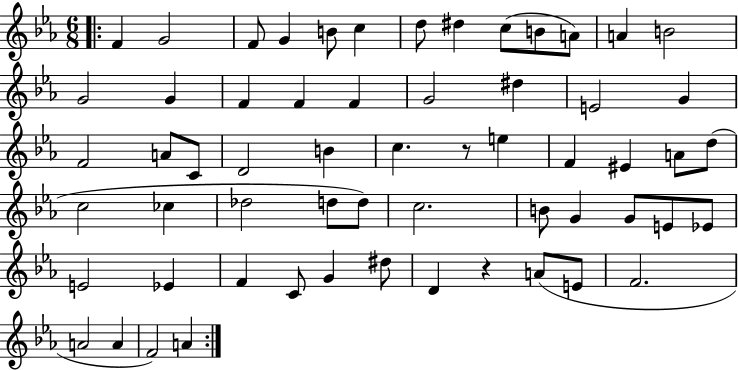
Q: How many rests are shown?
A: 2